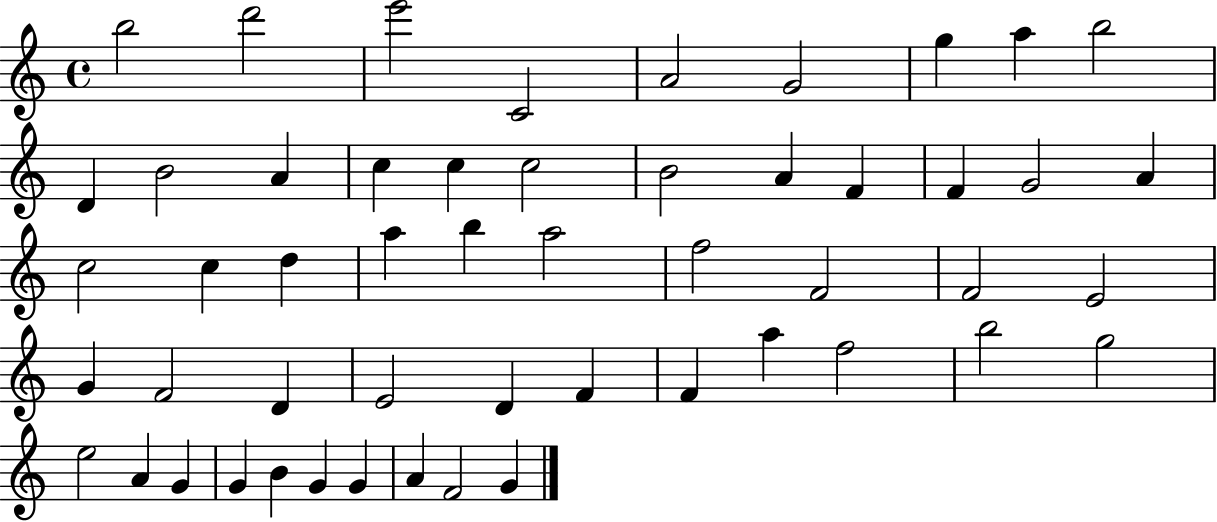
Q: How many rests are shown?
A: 0